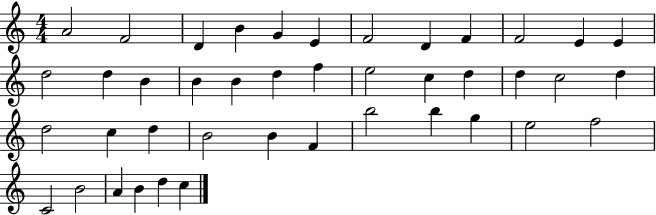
A4/h F4/h D4/q B4/q G4/q E4/q F4/h D4/q F4/q F4/h E4/q E4/q D5/h D5/q B4/q B4/q B4/q D5/q F5/q E5/h C5/q D5/q D5/q C5/h D5/q D5/h C5/q D5/q B4/h B4/q F4/q B5/h B5/q G5/q E5/h F5/h C4/h B4/h A4/q B4/q D5/q C5/q